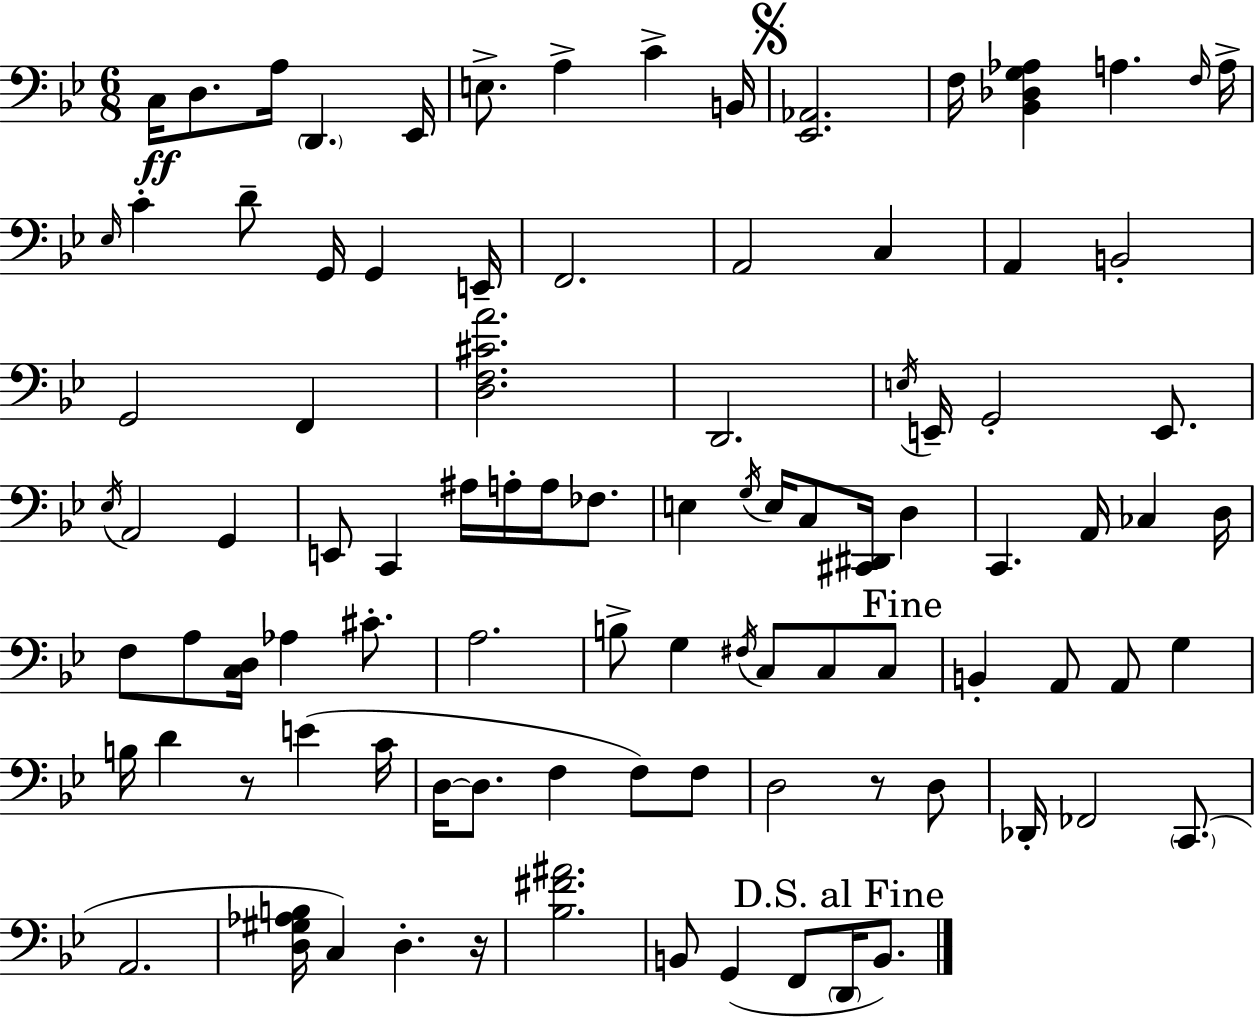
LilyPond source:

{
  \clef bass
  \numericTimeSignature
  \time 6/8
  \key bes \major
  c16\ff d8. a16 \parenthesize d,4. ees,16 | e8.-> a4-> c'4-> b,16 | \mark \markup { \musicglyph "scripts.segno" } <ees, aes,>2. | f16 <bes, des g aes>4 a4. \grace { f16 } a16-> | \break \grace { ees16 } c'4-. d'8-- g,16 g,4 e,16-- | f,2. | a,2 c4 | a,4 b,2-. | \break g,2 f,4 | <d f cis' a'>2. | d,2. | \acciaccatura { e16 } e,16-- g,2-. e,8. | \break \acciaccatura { ees16 } a,2 g,4 | e,8 c,4 ais16 a16-. a16 fes8. | e4 \acciaccatura { g16 } e16 c8 <cis, dis,>16 d4 | c,4. a,16 ces4 d16 | \break f8 a8 <c d>16 aes4 cis'8.-. | a2. | b8-> g4 \acciaccatura { fis16 } c8 c8 c8 | \once \override Score.RehearsalMark.break-visibility = #begin-of-line-invisible \once \override Score.RehearsalMark.self-alignment-X = #RIGHT \mark "Fine" b,4-. a,8 a,8 g4 | \break b16 d'4 r8 e'4( c'16 | d16~ d8. f4 f8) f8 | d2 r8 d8 | des,16-. fes,2 \parenthesize c,8.( | \break a,2. | <d gis aes b>16 c4) d4.-. r16 | <bes fis' ais'>2. | b,8 g,4( f,8 \parenthesize d,16 b,8.) | \break \once \override Score.RehearsalMark.break-visibility = #begin-of-line-invisible \once \override Score.RehearsalMark.self-alignment-X = #RIGHT \mark "D.S. al Fine" \bar "|."
}